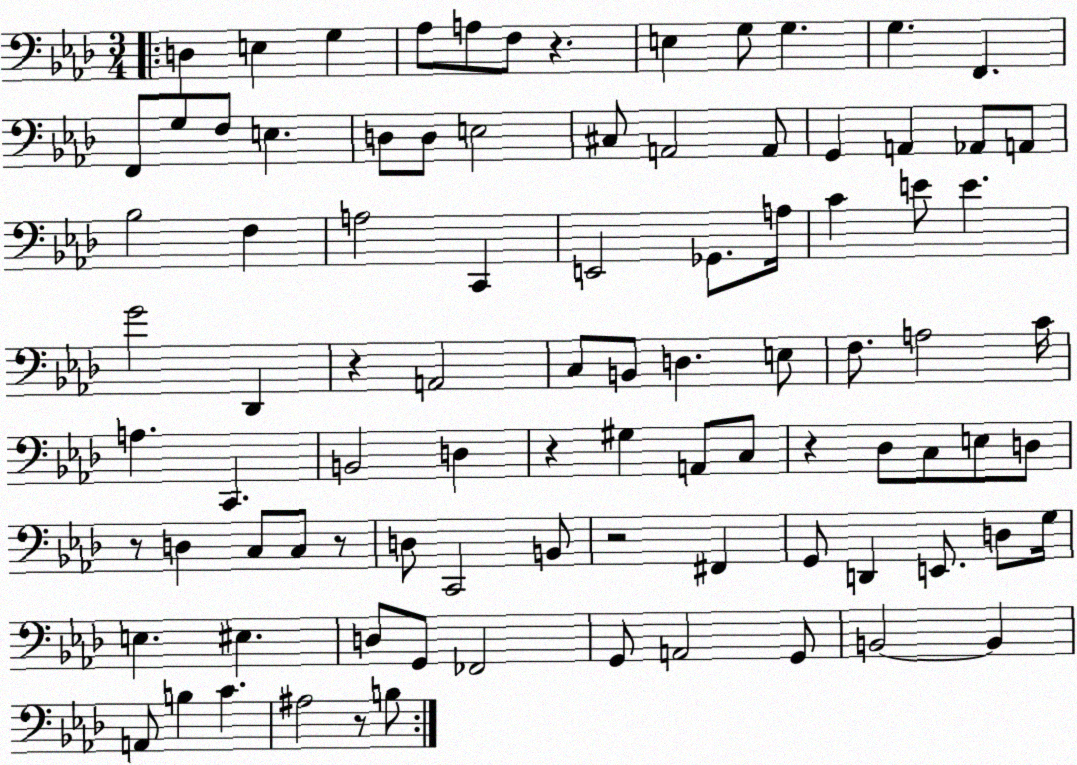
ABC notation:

X:1
T:
M:3/4
L:1/8
K:Ab clef=bass
|: =D,2 =E,2 G,2 | A, =A, F, z3 | =E,2 G, G,3 | G,3 F,,3 |
F,, G, F, =E,3 | =D, =D, =E,4 | ^C, =A,,4 =A,, | G,,2 =A,,2 _A,, =A,, |
B,4 F,2 | =A,4 C,,2 | =E,,4 _G,,3/2 =A,/2 | C2 =E =E3 |
G4 D,,2 | z2 =A,,4 | C, =B,, =D,3 =E, | F,3/2 =A,4 C/2 |
=A,3 C,,3 | =B,,4 =D,2 | z2 ^G,2 =A,, C, | z2 D, C, =E, =D, |
z =D,2 C, C, z | =D, C,,4 =B,, | z4 ^F,,2 | G,, =D,,2 =E,,3/2 =D, G,/2 |
=E,3 ^E,3 | =D, G,, _F,,4 | G,, =A,,4 G,, | =B,,4- =B,,2 |
=A,, =B,2 C3 | ^A,4 z =B, :|